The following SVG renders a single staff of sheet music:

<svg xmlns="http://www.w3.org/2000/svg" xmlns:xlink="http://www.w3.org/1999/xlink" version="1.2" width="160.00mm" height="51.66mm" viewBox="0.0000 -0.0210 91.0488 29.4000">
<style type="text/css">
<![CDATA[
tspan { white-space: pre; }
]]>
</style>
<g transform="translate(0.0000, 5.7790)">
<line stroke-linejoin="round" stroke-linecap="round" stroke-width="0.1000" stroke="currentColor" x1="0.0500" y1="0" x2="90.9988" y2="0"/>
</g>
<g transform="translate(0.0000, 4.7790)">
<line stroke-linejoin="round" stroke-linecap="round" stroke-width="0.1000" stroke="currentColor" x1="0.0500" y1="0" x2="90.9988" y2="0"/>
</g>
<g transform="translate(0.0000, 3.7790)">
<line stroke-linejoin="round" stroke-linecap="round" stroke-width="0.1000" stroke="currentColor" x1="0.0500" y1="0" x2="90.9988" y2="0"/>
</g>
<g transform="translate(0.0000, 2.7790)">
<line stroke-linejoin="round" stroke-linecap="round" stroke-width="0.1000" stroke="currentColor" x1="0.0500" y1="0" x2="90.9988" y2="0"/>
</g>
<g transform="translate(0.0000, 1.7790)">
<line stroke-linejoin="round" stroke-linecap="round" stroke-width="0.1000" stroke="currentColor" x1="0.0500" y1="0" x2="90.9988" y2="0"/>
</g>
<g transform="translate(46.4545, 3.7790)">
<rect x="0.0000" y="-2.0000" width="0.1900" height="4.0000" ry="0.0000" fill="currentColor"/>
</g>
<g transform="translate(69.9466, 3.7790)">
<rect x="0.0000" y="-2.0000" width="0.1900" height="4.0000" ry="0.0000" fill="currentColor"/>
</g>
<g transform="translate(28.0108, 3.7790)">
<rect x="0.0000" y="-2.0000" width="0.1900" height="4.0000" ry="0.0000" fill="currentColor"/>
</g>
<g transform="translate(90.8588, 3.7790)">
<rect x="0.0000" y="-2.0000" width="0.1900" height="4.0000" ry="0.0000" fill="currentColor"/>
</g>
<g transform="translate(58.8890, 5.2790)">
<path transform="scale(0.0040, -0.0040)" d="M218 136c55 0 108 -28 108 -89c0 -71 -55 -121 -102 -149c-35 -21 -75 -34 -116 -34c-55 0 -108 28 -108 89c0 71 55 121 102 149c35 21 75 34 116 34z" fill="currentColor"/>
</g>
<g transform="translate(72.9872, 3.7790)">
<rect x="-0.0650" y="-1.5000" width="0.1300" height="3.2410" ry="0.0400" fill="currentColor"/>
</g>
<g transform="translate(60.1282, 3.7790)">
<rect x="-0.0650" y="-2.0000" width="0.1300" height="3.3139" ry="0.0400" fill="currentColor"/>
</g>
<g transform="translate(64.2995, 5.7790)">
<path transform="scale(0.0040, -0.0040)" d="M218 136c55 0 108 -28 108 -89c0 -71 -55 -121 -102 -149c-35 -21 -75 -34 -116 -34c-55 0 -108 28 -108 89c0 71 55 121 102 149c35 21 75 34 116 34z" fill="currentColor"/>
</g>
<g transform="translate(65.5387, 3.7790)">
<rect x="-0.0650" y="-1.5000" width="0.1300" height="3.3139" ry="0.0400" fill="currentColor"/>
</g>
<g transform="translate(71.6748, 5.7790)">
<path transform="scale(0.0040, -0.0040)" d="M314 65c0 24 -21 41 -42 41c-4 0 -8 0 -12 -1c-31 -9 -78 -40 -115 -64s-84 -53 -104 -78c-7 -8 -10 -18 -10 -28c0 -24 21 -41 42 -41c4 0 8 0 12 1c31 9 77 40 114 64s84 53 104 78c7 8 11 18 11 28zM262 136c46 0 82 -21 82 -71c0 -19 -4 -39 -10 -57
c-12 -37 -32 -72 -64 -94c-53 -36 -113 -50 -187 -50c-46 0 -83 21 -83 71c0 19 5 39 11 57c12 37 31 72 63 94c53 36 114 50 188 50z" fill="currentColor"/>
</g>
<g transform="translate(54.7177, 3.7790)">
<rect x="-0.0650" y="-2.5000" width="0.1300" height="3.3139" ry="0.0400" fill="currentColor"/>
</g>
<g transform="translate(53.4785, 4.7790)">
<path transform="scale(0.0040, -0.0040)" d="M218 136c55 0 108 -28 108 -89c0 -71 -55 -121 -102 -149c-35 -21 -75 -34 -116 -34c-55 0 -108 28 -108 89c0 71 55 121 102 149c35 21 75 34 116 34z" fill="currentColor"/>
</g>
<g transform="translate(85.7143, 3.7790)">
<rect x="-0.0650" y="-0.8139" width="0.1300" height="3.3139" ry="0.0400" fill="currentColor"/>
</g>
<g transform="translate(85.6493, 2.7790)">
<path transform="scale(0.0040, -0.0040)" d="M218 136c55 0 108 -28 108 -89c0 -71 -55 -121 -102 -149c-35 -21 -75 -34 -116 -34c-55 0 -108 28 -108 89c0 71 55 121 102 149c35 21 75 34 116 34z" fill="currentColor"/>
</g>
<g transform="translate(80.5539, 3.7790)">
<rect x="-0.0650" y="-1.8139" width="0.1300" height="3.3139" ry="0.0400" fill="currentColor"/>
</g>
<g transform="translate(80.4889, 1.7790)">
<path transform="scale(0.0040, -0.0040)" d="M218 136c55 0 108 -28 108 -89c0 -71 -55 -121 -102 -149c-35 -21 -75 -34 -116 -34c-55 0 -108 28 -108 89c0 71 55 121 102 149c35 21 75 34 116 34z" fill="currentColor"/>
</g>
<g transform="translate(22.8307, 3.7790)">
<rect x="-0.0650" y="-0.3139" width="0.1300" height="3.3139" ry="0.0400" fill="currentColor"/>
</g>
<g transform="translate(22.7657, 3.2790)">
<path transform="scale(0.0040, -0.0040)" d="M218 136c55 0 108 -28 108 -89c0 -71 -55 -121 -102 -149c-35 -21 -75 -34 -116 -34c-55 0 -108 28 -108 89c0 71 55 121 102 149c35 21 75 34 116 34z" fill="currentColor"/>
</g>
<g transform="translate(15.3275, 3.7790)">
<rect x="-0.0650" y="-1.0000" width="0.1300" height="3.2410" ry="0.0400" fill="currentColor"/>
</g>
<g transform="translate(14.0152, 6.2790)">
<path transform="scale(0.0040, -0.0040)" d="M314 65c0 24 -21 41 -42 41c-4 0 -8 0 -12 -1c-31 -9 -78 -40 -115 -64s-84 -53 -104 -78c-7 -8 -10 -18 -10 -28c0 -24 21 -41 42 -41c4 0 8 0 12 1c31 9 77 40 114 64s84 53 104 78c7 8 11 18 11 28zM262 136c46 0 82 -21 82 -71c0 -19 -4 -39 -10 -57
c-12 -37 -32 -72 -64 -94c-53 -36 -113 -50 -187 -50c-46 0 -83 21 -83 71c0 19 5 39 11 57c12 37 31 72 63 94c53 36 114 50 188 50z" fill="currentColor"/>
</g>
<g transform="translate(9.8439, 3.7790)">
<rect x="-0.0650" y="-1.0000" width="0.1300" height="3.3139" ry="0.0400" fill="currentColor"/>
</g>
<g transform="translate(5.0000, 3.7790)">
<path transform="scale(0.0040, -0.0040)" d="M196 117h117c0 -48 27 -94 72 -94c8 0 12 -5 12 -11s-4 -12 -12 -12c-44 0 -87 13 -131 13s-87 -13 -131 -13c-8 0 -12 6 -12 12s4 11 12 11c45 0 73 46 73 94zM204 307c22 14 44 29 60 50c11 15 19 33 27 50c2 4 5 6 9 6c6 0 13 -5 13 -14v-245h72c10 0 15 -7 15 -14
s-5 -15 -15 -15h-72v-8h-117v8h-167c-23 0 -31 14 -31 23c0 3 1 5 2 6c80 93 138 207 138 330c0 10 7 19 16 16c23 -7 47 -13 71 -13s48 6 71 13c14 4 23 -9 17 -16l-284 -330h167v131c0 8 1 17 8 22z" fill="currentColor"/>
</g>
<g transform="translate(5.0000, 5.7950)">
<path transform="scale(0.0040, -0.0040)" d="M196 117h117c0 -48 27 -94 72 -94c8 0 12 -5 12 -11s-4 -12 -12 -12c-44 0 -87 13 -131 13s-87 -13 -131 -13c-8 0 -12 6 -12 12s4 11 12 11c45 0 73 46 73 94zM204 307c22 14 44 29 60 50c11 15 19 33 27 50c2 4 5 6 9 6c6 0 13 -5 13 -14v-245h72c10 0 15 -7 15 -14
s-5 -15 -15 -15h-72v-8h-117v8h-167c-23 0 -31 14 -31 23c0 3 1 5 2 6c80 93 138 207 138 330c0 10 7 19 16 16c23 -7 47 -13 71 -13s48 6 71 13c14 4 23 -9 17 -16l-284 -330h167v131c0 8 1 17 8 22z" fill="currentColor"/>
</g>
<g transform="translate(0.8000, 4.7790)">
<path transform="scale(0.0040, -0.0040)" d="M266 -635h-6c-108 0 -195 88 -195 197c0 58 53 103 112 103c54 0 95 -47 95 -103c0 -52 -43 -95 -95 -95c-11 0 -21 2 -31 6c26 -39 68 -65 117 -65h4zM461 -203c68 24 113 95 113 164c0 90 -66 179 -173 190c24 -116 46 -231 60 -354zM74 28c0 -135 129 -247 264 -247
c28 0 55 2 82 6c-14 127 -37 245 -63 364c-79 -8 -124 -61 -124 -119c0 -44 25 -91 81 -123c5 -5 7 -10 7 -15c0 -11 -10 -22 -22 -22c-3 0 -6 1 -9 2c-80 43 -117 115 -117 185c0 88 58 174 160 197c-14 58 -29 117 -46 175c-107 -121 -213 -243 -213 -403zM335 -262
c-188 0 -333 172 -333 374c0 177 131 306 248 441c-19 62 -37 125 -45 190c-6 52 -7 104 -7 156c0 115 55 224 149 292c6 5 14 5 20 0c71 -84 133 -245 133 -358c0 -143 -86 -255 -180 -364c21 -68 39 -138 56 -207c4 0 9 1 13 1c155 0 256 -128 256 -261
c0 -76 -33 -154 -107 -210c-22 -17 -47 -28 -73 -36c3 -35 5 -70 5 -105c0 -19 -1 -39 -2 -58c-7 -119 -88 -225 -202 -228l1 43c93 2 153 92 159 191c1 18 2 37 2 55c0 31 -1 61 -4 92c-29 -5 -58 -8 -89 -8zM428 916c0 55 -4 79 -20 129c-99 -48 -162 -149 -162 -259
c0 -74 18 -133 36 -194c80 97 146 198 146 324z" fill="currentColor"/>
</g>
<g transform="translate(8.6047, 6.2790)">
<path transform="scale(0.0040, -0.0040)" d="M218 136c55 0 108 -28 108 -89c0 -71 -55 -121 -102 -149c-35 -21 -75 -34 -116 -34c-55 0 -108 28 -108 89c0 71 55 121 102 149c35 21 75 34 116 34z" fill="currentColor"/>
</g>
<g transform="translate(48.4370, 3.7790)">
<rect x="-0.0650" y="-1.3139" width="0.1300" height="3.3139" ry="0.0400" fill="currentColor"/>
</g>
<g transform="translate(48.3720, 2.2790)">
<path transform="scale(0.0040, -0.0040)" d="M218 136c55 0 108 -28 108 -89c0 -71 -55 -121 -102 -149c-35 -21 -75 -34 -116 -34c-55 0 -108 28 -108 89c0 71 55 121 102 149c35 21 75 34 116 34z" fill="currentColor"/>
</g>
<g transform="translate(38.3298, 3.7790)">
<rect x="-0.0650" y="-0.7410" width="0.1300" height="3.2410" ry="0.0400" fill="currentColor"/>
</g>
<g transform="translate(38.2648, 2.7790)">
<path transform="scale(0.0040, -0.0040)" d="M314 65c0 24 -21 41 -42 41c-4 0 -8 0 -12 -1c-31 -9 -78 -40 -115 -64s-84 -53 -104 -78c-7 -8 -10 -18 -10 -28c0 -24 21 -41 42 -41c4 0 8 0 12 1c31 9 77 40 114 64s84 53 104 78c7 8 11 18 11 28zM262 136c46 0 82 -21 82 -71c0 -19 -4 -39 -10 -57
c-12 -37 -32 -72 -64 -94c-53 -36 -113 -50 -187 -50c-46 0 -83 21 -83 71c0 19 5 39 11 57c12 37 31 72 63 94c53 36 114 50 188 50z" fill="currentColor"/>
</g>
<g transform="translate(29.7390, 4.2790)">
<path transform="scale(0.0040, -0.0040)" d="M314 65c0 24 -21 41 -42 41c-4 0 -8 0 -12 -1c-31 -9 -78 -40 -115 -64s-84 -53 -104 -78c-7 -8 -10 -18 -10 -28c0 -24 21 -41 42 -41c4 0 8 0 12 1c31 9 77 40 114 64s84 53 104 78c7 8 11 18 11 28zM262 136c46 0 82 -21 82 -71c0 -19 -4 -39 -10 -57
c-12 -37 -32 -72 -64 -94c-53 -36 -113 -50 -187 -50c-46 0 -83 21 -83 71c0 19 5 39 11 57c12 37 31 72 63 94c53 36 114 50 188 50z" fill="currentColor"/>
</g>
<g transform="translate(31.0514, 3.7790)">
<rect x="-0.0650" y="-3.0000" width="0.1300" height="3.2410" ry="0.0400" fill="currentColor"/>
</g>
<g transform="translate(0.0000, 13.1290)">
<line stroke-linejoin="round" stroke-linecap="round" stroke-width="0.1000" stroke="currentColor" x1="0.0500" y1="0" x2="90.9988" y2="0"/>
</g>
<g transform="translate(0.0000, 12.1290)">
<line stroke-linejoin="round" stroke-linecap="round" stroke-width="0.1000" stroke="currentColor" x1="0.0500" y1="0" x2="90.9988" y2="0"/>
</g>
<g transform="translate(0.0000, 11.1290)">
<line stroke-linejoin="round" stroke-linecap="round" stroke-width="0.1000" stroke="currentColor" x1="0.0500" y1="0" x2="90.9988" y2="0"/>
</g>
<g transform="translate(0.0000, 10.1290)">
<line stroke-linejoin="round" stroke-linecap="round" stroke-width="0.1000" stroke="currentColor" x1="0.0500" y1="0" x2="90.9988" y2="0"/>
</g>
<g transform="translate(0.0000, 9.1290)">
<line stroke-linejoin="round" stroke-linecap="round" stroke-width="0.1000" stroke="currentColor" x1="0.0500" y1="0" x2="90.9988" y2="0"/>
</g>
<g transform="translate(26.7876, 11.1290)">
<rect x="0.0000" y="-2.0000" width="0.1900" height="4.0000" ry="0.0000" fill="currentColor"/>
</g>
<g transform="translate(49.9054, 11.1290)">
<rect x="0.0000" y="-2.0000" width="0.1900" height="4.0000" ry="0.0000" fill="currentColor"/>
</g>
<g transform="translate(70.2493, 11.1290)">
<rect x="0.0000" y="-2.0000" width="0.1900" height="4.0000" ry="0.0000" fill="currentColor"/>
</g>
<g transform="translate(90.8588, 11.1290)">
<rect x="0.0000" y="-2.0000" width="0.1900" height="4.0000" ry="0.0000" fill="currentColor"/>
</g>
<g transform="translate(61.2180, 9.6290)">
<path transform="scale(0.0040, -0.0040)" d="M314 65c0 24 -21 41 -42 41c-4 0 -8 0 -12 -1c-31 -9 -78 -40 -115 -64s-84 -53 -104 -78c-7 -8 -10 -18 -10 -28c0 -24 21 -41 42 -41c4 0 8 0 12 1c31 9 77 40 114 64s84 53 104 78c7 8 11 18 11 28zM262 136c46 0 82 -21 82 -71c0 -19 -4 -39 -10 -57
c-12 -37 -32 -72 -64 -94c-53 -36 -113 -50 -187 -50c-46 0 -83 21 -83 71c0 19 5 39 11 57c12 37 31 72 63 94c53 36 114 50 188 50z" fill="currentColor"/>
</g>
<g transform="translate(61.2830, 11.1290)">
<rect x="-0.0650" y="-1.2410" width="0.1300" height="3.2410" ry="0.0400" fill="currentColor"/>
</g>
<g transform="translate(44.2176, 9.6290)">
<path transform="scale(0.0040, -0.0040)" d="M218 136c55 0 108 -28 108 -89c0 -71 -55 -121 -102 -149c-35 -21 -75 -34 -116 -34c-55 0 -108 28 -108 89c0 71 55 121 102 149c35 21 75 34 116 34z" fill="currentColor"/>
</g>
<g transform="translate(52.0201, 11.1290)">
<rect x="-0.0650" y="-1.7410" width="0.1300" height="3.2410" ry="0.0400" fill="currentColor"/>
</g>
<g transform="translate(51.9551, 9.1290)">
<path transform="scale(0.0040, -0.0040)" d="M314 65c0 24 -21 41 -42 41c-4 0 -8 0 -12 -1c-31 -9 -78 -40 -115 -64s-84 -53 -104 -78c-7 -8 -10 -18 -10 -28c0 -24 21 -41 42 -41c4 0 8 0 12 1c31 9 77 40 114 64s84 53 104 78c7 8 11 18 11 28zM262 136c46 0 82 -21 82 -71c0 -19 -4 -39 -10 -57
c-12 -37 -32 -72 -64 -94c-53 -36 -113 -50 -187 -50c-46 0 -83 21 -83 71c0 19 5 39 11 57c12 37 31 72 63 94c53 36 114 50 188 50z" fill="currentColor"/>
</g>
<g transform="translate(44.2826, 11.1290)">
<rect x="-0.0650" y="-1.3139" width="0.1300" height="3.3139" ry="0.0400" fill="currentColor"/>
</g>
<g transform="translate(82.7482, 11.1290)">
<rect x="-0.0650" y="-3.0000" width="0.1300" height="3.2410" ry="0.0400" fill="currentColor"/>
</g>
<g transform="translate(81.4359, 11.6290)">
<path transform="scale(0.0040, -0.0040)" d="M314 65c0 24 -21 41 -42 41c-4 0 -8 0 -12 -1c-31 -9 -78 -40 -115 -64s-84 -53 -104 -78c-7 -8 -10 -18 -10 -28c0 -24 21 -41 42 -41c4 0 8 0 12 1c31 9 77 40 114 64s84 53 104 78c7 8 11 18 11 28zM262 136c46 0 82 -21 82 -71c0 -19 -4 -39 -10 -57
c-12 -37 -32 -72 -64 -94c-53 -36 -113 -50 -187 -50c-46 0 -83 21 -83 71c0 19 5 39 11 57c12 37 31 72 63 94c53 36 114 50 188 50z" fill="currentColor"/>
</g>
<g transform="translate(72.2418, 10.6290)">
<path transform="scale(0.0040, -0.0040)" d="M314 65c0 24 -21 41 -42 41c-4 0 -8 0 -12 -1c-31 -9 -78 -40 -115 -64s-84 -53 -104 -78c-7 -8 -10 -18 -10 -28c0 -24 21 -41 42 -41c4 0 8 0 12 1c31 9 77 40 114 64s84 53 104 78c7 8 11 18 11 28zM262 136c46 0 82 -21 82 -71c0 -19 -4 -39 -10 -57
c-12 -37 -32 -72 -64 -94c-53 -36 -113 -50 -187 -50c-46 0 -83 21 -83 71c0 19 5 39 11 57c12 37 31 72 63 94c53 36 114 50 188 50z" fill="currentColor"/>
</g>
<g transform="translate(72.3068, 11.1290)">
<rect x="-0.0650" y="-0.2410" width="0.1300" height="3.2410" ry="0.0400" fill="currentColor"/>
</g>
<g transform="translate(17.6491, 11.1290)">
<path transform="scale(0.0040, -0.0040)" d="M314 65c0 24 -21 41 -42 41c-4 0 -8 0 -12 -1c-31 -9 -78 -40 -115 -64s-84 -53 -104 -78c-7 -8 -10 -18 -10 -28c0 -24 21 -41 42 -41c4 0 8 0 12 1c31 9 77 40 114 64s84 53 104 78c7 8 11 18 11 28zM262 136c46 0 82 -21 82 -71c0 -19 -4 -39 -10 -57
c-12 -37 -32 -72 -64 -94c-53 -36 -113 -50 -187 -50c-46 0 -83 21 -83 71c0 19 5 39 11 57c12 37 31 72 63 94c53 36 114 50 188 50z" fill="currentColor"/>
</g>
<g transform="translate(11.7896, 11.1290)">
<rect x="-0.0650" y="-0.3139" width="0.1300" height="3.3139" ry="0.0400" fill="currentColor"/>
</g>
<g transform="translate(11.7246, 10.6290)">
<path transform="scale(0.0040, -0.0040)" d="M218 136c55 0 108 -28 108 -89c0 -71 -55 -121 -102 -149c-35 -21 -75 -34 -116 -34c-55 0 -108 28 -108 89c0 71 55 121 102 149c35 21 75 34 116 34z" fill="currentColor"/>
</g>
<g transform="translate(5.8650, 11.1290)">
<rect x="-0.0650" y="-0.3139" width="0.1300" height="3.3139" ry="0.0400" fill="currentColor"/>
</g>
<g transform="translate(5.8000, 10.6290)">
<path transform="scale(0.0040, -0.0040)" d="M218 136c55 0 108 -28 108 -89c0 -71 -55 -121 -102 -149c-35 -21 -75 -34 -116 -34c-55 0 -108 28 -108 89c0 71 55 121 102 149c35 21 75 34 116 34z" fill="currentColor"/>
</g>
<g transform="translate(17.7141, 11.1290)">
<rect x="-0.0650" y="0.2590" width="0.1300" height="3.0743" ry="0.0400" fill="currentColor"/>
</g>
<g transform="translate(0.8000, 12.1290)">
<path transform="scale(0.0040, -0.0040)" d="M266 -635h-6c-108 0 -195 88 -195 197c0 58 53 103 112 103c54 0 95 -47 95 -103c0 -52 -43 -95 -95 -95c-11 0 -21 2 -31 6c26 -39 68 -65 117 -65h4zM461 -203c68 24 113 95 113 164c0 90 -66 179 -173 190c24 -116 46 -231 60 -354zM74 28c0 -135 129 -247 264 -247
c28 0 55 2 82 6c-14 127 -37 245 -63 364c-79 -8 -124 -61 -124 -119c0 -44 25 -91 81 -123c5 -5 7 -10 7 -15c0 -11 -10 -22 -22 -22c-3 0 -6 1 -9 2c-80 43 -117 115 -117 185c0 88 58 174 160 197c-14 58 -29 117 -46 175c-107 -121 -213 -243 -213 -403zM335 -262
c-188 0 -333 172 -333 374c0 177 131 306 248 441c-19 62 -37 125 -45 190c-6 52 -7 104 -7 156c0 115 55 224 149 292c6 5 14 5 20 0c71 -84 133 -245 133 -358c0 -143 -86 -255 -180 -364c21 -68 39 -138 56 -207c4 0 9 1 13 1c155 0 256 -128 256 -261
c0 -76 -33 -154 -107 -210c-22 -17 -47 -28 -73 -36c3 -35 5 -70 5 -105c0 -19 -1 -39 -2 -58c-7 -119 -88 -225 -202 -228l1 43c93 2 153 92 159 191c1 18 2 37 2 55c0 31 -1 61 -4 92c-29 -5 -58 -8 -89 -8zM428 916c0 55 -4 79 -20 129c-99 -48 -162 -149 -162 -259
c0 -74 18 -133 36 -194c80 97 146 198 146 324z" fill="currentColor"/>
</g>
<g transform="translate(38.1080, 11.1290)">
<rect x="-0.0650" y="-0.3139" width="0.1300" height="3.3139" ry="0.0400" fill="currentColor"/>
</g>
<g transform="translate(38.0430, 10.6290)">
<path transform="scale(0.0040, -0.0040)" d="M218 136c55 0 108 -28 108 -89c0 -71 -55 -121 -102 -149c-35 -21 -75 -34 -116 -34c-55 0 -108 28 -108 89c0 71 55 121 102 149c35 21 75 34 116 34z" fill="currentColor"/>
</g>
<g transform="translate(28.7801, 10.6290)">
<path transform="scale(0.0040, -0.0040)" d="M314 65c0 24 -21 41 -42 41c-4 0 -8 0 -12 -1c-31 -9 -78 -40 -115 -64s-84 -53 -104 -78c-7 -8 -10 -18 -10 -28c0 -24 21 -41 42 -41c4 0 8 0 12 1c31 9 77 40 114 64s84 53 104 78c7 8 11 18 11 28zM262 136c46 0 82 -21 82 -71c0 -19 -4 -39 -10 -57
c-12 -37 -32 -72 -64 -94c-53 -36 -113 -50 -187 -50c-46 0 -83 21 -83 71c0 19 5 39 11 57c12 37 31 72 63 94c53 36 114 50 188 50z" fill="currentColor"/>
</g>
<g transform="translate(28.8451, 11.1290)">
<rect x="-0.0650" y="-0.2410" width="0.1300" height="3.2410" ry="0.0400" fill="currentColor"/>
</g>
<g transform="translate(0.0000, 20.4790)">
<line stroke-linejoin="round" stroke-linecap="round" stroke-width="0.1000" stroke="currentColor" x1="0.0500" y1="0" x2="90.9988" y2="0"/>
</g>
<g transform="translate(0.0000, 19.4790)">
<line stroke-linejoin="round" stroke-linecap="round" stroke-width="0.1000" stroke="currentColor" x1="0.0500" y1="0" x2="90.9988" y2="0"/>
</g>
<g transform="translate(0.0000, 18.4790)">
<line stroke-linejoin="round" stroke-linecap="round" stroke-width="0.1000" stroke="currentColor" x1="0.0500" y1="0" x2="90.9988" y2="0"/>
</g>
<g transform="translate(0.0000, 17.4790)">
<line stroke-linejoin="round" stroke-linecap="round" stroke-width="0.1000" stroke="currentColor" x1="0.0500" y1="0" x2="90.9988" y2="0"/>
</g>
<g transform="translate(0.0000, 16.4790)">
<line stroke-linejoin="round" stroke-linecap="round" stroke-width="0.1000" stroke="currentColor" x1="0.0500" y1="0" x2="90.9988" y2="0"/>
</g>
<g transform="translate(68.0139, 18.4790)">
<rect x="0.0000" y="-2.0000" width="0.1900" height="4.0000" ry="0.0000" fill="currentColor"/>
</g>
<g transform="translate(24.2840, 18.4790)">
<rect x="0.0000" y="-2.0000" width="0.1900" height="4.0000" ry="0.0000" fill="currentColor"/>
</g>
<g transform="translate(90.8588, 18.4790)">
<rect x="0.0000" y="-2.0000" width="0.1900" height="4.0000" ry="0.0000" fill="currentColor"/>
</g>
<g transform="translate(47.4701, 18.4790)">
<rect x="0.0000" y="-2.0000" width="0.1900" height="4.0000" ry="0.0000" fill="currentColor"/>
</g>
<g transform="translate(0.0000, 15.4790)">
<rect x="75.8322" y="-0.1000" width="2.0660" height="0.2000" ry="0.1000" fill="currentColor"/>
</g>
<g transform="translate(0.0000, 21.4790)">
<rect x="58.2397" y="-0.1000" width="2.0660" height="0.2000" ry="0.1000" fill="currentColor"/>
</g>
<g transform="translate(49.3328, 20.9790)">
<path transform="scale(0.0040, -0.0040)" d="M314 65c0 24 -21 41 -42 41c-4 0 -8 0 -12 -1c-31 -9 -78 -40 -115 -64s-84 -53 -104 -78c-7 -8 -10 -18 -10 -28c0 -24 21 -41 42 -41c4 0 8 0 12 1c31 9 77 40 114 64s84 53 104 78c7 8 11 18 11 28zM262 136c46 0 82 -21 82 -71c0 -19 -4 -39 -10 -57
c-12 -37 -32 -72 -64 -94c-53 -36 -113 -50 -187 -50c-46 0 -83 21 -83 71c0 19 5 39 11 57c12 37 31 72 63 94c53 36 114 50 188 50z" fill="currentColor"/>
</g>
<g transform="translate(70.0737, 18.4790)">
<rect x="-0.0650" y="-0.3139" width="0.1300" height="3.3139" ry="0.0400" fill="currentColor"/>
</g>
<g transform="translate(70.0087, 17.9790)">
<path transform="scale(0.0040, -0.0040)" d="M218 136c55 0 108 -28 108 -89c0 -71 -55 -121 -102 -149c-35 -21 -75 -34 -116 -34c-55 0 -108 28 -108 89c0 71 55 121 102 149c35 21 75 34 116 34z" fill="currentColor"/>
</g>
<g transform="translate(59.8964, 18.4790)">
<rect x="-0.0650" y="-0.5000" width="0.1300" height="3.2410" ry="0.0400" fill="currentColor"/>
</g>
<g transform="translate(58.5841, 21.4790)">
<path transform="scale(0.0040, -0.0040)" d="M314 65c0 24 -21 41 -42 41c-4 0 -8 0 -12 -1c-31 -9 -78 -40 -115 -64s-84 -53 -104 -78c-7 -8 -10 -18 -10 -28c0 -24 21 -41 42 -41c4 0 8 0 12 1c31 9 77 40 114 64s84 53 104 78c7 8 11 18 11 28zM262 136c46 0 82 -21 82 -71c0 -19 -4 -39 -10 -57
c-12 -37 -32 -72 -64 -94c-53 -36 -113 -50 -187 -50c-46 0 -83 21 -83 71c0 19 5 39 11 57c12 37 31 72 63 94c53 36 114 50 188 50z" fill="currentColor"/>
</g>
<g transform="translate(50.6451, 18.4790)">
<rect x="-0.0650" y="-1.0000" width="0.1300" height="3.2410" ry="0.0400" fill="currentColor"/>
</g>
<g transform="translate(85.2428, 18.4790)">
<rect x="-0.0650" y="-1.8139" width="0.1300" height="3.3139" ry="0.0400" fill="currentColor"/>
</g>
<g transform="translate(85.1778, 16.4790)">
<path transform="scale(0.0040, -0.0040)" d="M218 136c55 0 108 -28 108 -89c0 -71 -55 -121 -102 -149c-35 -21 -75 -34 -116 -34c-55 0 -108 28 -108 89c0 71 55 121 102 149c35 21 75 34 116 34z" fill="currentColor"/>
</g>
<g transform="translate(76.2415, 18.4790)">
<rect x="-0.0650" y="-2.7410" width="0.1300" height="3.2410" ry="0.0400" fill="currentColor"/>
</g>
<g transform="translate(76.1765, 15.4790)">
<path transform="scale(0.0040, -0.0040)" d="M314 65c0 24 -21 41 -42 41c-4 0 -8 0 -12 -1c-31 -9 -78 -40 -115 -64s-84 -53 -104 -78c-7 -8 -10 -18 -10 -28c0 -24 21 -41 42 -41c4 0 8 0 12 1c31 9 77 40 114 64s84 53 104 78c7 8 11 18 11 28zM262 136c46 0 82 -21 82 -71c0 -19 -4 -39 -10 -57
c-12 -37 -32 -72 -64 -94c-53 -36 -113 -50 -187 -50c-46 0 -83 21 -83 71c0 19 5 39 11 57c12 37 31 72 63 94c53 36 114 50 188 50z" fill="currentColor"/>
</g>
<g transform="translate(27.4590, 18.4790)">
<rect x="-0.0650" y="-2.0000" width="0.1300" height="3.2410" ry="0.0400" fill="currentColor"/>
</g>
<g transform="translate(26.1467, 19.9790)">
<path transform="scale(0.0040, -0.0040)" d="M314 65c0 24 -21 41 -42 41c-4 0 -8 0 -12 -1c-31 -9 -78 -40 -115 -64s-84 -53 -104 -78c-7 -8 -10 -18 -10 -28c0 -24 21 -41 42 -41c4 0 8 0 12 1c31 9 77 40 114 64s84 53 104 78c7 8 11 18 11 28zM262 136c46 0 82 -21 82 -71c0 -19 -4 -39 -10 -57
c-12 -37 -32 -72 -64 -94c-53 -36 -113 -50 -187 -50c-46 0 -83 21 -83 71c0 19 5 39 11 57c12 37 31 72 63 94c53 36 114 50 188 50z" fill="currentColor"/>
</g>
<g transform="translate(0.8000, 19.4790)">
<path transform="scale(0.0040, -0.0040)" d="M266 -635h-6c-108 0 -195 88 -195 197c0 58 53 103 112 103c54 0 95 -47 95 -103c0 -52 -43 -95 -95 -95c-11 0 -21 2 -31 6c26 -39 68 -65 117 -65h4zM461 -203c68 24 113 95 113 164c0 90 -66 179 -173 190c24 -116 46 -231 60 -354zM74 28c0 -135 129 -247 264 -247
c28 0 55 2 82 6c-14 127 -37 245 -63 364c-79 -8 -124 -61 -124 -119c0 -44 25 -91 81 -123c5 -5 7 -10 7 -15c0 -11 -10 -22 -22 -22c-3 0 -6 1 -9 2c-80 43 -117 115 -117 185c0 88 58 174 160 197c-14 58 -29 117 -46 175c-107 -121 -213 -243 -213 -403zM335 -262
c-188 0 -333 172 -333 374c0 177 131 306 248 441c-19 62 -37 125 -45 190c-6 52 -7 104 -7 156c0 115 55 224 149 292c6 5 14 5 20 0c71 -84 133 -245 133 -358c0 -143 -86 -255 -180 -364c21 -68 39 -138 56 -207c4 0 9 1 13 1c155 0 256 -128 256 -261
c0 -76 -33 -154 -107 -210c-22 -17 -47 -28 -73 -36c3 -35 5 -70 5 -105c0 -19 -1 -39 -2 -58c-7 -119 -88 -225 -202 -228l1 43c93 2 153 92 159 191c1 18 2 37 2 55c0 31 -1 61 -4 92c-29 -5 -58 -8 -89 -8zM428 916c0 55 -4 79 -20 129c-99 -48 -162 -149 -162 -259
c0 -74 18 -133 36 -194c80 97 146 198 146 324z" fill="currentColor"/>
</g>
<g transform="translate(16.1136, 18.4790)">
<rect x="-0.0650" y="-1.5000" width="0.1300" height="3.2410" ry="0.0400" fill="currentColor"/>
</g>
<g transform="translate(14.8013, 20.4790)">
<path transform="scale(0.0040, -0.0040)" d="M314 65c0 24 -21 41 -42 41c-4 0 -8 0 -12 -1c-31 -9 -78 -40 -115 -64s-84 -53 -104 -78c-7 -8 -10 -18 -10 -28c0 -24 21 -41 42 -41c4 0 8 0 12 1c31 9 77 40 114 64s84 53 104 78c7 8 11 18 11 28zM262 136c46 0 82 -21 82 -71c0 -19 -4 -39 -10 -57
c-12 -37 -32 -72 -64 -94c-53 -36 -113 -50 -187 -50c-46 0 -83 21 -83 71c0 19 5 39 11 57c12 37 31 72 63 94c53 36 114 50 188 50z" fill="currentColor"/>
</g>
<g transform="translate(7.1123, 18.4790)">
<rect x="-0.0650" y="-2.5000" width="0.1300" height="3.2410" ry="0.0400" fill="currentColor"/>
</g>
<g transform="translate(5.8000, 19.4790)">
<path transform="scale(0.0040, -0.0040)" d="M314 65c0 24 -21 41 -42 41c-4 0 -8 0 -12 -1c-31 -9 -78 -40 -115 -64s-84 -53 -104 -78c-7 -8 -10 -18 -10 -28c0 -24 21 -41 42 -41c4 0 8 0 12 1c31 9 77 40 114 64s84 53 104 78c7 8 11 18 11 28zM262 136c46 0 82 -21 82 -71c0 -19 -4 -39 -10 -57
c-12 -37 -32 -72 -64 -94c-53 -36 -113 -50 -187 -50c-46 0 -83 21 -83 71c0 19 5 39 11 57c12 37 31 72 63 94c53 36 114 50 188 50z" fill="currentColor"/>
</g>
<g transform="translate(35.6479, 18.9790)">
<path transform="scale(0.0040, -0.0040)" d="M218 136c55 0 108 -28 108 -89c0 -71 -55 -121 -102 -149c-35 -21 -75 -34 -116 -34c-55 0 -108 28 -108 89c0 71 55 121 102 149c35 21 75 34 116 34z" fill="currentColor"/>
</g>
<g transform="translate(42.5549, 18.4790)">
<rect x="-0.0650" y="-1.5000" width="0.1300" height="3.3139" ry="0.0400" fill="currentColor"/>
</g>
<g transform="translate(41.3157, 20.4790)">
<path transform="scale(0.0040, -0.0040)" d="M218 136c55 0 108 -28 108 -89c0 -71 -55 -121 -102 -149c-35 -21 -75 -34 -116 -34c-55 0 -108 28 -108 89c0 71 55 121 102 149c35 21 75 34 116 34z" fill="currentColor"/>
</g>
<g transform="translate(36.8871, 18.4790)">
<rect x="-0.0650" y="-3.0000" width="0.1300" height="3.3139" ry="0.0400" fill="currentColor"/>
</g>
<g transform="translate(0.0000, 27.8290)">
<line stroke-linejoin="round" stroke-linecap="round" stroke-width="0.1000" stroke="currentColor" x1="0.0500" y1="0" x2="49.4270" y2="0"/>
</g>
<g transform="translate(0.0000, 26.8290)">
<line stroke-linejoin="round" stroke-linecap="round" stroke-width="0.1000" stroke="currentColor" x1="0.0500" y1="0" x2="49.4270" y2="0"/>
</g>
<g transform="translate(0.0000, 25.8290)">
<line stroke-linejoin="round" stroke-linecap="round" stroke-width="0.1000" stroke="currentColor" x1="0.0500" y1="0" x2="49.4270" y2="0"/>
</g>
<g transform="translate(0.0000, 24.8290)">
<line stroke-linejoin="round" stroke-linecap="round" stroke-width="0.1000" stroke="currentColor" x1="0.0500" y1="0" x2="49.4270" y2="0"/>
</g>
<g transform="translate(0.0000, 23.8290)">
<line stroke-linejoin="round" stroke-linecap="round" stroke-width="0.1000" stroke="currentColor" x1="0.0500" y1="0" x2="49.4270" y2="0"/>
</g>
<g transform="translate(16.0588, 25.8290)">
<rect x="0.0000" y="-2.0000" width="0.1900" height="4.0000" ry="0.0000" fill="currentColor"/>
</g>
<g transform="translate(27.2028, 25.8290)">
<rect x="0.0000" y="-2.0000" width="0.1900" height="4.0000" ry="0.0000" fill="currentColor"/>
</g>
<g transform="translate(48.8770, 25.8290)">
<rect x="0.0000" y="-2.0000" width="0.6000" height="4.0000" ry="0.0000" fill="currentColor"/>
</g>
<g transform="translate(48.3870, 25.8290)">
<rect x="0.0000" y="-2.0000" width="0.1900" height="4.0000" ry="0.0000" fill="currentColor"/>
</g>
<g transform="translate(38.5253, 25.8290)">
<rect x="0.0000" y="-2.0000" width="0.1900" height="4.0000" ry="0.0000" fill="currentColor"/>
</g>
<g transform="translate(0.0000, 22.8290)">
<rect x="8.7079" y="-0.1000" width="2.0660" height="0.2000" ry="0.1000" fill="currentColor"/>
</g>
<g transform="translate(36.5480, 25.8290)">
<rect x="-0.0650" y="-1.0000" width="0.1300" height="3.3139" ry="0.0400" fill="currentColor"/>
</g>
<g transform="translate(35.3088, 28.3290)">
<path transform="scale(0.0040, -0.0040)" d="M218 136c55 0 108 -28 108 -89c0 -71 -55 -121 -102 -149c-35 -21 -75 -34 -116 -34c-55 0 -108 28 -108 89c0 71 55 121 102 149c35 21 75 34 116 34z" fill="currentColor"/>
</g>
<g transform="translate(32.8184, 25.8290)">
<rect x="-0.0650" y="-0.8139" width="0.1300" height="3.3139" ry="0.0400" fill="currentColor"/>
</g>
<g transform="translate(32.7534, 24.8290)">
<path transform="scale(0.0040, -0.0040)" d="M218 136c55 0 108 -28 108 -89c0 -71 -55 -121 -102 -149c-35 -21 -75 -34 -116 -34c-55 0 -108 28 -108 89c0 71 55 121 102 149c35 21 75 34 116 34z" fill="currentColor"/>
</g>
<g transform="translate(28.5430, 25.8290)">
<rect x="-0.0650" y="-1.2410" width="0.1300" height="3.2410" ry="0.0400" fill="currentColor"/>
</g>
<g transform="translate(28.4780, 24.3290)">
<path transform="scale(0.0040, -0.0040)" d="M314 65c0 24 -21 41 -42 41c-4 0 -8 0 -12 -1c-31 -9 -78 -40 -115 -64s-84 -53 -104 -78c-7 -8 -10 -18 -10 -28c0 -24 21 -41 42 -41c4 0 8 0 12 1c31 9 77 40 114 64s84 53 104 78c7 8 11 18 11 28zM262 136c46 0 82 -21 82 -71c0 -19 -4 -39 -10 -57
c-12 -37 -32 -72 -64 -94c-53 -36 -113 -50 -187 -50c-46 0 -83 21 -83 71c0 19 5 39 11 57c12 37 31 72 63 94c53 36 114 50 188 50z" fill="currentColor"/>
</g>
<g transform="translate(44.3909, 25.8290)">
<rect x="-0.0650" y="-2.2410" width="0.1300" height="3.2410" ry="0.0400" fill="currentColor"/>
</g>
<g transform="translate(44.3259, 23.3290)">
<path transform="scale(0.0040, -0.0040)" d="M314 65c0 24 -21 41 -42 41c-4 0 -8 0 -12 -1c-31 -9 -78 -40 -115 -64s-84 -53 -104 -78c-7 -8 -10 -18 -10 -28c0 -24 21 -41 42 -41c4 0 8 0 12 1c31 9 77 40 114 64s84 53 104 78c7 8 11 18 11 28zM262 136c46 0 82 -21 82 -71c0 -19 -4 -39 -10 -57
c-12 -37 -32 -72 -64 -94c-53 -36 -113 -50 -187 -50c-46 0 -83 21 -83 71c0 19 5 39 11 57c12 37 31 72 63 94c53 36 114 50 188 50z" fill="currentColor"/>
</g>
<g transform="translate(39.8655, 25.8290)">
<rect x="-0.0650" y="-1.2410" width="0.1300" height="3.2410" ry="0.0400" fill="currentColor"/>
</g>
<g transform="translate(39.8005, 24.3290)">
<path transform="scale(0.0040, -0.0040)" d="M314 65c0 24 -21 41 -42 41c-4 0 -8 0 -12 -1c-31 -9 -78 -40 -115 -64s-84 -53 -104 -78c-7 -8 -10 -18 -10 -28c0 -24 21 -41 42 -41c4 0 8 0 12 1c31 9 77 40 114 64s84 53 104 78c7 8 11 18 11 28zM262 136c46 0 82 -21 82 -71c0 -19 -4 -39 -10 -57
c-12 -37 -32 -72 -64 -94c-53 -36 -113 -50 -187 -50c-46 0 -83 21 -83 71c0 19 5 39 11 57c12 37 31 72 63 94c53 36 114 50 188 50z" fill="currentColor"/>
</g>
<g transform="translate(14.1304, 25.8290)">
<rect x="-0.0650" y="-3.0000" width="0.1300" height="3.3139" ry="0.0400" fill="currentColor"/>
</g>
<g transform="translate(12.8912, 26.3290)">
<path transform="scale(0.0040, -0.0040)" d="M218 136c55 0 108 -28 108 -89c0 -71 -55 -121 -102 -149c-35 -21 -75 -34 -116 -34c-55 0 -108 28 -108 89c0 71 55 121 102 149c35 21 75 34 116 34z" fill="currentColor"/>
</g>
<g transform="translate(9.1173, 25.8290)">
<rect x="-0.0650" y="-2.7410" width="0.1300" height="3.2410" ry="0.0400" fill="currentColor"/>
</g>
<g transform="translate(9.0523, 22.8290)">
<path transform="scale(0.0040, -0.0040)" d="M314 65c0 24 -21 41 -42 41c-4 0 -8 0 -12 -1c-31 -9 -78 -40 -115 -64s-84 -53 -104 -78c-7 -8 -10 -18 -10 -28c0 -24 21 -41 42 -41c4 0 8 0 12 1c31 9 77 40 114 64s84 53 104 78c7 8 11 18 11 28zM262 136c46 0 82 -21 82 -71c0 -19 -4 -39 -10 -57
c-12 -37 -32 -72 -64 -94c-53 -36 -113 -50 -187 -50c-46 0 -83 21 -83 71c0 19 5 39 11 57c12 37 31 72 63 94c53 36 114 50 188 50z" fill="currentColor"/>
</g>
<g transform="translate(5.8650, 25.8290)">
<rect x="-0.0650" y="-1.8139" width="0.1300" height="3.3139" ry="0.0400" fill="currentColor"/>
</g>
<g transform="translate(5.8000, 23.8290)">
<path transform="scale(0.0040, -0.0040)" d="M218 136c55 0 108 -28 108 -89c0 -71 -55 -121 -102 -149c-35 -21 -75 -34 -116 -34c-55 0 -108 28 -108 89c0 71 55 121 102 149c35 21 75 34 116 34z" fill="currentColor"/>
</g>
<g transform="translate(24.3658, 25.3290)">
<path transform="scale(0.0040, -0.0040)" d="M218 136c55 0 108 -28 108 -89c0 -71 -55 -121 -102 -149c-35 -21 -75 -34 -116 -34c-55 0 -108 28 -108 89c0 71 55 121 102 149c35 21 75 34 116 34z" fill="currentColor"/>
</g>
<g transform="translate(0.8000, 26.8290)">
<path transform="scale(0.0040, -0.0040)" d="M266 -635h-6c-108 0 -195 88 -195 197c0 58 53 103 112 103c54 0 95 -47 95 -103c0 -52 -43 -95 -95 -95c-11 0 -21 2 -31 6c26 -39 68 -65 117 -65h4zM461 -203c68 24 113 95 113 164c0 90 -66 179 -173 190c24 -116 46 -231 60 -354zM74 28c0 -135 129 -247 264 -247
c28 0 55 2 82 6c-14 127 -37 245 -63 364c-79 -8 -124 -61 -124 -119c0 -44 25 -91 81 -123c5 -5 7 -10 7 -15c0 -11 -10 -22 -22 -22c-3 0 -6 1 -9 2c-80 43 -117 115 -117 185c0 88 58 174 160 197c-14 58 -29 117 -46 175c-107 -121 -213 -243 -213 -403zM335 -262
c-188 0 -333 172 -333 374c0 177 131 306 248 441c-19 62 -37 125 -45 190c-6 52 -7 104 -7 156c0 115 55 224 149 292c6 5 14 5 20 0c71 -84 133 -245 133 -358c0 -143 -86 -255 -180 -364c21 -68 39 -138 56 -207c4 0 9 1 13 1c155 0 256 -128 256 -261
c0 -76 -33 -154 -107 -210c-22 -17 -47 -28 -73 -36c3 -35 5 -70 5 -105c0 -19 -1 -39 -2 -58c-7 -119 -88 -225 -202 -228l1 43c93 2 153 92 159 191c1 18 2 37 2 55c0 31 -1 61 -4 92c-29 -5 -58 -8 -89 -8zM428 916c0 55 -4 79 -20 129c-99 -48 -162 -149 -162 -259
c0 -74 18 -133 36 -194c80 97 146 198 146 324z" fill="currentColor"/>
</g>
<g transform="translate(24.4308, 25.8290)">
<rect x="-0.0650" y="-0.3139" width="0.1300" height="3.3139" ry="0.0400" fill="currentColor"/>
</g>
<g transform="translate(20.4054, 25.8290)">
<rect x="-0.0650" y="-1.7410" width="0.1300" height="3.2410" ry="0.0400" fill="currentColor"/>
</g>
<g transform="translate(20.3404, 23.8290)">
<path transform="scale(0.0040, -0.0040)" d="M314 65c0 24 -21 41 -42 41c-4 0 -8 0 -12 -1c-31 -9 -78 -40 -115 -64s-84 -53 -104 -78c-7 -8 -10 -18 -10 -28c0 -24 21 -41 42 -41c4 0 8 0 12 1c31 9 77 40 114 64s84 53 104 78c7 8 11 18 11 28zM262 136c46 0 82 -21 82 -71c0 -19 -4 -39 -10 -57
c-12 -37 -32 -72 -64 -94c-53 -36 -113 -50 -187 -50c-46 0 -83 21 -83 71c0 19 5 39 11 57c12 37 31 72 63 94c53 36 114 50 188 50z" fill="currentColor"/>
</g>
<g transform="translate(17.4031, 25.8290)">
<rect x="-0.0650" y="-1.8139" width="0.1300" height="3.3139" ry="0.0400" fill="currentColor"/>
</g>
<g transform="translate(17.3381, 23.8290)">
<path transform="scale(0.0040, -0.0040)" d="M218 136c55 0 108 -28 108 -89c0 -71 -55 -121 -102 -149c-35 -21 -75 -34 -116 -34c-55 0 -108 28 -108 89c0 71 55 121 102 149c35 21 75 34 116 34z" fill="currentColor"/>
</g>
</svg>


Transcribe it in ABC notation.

X:1
T:
M:4/4
L:1/8
K:C
D2 D4 c2 | A4 d4 | e2 G2 F2 E2 | E4 f2 d2 |
c2 c2 B4 | c4 c2 e2 | f4 e4 | c4 A4 |
G4 E4 | F4 A2 E2 | D4 C4 | c2 a4 f2 |
f2 a4 A2 | f2 f4 c2 | e4 d2 D2 | e4 g4 |]